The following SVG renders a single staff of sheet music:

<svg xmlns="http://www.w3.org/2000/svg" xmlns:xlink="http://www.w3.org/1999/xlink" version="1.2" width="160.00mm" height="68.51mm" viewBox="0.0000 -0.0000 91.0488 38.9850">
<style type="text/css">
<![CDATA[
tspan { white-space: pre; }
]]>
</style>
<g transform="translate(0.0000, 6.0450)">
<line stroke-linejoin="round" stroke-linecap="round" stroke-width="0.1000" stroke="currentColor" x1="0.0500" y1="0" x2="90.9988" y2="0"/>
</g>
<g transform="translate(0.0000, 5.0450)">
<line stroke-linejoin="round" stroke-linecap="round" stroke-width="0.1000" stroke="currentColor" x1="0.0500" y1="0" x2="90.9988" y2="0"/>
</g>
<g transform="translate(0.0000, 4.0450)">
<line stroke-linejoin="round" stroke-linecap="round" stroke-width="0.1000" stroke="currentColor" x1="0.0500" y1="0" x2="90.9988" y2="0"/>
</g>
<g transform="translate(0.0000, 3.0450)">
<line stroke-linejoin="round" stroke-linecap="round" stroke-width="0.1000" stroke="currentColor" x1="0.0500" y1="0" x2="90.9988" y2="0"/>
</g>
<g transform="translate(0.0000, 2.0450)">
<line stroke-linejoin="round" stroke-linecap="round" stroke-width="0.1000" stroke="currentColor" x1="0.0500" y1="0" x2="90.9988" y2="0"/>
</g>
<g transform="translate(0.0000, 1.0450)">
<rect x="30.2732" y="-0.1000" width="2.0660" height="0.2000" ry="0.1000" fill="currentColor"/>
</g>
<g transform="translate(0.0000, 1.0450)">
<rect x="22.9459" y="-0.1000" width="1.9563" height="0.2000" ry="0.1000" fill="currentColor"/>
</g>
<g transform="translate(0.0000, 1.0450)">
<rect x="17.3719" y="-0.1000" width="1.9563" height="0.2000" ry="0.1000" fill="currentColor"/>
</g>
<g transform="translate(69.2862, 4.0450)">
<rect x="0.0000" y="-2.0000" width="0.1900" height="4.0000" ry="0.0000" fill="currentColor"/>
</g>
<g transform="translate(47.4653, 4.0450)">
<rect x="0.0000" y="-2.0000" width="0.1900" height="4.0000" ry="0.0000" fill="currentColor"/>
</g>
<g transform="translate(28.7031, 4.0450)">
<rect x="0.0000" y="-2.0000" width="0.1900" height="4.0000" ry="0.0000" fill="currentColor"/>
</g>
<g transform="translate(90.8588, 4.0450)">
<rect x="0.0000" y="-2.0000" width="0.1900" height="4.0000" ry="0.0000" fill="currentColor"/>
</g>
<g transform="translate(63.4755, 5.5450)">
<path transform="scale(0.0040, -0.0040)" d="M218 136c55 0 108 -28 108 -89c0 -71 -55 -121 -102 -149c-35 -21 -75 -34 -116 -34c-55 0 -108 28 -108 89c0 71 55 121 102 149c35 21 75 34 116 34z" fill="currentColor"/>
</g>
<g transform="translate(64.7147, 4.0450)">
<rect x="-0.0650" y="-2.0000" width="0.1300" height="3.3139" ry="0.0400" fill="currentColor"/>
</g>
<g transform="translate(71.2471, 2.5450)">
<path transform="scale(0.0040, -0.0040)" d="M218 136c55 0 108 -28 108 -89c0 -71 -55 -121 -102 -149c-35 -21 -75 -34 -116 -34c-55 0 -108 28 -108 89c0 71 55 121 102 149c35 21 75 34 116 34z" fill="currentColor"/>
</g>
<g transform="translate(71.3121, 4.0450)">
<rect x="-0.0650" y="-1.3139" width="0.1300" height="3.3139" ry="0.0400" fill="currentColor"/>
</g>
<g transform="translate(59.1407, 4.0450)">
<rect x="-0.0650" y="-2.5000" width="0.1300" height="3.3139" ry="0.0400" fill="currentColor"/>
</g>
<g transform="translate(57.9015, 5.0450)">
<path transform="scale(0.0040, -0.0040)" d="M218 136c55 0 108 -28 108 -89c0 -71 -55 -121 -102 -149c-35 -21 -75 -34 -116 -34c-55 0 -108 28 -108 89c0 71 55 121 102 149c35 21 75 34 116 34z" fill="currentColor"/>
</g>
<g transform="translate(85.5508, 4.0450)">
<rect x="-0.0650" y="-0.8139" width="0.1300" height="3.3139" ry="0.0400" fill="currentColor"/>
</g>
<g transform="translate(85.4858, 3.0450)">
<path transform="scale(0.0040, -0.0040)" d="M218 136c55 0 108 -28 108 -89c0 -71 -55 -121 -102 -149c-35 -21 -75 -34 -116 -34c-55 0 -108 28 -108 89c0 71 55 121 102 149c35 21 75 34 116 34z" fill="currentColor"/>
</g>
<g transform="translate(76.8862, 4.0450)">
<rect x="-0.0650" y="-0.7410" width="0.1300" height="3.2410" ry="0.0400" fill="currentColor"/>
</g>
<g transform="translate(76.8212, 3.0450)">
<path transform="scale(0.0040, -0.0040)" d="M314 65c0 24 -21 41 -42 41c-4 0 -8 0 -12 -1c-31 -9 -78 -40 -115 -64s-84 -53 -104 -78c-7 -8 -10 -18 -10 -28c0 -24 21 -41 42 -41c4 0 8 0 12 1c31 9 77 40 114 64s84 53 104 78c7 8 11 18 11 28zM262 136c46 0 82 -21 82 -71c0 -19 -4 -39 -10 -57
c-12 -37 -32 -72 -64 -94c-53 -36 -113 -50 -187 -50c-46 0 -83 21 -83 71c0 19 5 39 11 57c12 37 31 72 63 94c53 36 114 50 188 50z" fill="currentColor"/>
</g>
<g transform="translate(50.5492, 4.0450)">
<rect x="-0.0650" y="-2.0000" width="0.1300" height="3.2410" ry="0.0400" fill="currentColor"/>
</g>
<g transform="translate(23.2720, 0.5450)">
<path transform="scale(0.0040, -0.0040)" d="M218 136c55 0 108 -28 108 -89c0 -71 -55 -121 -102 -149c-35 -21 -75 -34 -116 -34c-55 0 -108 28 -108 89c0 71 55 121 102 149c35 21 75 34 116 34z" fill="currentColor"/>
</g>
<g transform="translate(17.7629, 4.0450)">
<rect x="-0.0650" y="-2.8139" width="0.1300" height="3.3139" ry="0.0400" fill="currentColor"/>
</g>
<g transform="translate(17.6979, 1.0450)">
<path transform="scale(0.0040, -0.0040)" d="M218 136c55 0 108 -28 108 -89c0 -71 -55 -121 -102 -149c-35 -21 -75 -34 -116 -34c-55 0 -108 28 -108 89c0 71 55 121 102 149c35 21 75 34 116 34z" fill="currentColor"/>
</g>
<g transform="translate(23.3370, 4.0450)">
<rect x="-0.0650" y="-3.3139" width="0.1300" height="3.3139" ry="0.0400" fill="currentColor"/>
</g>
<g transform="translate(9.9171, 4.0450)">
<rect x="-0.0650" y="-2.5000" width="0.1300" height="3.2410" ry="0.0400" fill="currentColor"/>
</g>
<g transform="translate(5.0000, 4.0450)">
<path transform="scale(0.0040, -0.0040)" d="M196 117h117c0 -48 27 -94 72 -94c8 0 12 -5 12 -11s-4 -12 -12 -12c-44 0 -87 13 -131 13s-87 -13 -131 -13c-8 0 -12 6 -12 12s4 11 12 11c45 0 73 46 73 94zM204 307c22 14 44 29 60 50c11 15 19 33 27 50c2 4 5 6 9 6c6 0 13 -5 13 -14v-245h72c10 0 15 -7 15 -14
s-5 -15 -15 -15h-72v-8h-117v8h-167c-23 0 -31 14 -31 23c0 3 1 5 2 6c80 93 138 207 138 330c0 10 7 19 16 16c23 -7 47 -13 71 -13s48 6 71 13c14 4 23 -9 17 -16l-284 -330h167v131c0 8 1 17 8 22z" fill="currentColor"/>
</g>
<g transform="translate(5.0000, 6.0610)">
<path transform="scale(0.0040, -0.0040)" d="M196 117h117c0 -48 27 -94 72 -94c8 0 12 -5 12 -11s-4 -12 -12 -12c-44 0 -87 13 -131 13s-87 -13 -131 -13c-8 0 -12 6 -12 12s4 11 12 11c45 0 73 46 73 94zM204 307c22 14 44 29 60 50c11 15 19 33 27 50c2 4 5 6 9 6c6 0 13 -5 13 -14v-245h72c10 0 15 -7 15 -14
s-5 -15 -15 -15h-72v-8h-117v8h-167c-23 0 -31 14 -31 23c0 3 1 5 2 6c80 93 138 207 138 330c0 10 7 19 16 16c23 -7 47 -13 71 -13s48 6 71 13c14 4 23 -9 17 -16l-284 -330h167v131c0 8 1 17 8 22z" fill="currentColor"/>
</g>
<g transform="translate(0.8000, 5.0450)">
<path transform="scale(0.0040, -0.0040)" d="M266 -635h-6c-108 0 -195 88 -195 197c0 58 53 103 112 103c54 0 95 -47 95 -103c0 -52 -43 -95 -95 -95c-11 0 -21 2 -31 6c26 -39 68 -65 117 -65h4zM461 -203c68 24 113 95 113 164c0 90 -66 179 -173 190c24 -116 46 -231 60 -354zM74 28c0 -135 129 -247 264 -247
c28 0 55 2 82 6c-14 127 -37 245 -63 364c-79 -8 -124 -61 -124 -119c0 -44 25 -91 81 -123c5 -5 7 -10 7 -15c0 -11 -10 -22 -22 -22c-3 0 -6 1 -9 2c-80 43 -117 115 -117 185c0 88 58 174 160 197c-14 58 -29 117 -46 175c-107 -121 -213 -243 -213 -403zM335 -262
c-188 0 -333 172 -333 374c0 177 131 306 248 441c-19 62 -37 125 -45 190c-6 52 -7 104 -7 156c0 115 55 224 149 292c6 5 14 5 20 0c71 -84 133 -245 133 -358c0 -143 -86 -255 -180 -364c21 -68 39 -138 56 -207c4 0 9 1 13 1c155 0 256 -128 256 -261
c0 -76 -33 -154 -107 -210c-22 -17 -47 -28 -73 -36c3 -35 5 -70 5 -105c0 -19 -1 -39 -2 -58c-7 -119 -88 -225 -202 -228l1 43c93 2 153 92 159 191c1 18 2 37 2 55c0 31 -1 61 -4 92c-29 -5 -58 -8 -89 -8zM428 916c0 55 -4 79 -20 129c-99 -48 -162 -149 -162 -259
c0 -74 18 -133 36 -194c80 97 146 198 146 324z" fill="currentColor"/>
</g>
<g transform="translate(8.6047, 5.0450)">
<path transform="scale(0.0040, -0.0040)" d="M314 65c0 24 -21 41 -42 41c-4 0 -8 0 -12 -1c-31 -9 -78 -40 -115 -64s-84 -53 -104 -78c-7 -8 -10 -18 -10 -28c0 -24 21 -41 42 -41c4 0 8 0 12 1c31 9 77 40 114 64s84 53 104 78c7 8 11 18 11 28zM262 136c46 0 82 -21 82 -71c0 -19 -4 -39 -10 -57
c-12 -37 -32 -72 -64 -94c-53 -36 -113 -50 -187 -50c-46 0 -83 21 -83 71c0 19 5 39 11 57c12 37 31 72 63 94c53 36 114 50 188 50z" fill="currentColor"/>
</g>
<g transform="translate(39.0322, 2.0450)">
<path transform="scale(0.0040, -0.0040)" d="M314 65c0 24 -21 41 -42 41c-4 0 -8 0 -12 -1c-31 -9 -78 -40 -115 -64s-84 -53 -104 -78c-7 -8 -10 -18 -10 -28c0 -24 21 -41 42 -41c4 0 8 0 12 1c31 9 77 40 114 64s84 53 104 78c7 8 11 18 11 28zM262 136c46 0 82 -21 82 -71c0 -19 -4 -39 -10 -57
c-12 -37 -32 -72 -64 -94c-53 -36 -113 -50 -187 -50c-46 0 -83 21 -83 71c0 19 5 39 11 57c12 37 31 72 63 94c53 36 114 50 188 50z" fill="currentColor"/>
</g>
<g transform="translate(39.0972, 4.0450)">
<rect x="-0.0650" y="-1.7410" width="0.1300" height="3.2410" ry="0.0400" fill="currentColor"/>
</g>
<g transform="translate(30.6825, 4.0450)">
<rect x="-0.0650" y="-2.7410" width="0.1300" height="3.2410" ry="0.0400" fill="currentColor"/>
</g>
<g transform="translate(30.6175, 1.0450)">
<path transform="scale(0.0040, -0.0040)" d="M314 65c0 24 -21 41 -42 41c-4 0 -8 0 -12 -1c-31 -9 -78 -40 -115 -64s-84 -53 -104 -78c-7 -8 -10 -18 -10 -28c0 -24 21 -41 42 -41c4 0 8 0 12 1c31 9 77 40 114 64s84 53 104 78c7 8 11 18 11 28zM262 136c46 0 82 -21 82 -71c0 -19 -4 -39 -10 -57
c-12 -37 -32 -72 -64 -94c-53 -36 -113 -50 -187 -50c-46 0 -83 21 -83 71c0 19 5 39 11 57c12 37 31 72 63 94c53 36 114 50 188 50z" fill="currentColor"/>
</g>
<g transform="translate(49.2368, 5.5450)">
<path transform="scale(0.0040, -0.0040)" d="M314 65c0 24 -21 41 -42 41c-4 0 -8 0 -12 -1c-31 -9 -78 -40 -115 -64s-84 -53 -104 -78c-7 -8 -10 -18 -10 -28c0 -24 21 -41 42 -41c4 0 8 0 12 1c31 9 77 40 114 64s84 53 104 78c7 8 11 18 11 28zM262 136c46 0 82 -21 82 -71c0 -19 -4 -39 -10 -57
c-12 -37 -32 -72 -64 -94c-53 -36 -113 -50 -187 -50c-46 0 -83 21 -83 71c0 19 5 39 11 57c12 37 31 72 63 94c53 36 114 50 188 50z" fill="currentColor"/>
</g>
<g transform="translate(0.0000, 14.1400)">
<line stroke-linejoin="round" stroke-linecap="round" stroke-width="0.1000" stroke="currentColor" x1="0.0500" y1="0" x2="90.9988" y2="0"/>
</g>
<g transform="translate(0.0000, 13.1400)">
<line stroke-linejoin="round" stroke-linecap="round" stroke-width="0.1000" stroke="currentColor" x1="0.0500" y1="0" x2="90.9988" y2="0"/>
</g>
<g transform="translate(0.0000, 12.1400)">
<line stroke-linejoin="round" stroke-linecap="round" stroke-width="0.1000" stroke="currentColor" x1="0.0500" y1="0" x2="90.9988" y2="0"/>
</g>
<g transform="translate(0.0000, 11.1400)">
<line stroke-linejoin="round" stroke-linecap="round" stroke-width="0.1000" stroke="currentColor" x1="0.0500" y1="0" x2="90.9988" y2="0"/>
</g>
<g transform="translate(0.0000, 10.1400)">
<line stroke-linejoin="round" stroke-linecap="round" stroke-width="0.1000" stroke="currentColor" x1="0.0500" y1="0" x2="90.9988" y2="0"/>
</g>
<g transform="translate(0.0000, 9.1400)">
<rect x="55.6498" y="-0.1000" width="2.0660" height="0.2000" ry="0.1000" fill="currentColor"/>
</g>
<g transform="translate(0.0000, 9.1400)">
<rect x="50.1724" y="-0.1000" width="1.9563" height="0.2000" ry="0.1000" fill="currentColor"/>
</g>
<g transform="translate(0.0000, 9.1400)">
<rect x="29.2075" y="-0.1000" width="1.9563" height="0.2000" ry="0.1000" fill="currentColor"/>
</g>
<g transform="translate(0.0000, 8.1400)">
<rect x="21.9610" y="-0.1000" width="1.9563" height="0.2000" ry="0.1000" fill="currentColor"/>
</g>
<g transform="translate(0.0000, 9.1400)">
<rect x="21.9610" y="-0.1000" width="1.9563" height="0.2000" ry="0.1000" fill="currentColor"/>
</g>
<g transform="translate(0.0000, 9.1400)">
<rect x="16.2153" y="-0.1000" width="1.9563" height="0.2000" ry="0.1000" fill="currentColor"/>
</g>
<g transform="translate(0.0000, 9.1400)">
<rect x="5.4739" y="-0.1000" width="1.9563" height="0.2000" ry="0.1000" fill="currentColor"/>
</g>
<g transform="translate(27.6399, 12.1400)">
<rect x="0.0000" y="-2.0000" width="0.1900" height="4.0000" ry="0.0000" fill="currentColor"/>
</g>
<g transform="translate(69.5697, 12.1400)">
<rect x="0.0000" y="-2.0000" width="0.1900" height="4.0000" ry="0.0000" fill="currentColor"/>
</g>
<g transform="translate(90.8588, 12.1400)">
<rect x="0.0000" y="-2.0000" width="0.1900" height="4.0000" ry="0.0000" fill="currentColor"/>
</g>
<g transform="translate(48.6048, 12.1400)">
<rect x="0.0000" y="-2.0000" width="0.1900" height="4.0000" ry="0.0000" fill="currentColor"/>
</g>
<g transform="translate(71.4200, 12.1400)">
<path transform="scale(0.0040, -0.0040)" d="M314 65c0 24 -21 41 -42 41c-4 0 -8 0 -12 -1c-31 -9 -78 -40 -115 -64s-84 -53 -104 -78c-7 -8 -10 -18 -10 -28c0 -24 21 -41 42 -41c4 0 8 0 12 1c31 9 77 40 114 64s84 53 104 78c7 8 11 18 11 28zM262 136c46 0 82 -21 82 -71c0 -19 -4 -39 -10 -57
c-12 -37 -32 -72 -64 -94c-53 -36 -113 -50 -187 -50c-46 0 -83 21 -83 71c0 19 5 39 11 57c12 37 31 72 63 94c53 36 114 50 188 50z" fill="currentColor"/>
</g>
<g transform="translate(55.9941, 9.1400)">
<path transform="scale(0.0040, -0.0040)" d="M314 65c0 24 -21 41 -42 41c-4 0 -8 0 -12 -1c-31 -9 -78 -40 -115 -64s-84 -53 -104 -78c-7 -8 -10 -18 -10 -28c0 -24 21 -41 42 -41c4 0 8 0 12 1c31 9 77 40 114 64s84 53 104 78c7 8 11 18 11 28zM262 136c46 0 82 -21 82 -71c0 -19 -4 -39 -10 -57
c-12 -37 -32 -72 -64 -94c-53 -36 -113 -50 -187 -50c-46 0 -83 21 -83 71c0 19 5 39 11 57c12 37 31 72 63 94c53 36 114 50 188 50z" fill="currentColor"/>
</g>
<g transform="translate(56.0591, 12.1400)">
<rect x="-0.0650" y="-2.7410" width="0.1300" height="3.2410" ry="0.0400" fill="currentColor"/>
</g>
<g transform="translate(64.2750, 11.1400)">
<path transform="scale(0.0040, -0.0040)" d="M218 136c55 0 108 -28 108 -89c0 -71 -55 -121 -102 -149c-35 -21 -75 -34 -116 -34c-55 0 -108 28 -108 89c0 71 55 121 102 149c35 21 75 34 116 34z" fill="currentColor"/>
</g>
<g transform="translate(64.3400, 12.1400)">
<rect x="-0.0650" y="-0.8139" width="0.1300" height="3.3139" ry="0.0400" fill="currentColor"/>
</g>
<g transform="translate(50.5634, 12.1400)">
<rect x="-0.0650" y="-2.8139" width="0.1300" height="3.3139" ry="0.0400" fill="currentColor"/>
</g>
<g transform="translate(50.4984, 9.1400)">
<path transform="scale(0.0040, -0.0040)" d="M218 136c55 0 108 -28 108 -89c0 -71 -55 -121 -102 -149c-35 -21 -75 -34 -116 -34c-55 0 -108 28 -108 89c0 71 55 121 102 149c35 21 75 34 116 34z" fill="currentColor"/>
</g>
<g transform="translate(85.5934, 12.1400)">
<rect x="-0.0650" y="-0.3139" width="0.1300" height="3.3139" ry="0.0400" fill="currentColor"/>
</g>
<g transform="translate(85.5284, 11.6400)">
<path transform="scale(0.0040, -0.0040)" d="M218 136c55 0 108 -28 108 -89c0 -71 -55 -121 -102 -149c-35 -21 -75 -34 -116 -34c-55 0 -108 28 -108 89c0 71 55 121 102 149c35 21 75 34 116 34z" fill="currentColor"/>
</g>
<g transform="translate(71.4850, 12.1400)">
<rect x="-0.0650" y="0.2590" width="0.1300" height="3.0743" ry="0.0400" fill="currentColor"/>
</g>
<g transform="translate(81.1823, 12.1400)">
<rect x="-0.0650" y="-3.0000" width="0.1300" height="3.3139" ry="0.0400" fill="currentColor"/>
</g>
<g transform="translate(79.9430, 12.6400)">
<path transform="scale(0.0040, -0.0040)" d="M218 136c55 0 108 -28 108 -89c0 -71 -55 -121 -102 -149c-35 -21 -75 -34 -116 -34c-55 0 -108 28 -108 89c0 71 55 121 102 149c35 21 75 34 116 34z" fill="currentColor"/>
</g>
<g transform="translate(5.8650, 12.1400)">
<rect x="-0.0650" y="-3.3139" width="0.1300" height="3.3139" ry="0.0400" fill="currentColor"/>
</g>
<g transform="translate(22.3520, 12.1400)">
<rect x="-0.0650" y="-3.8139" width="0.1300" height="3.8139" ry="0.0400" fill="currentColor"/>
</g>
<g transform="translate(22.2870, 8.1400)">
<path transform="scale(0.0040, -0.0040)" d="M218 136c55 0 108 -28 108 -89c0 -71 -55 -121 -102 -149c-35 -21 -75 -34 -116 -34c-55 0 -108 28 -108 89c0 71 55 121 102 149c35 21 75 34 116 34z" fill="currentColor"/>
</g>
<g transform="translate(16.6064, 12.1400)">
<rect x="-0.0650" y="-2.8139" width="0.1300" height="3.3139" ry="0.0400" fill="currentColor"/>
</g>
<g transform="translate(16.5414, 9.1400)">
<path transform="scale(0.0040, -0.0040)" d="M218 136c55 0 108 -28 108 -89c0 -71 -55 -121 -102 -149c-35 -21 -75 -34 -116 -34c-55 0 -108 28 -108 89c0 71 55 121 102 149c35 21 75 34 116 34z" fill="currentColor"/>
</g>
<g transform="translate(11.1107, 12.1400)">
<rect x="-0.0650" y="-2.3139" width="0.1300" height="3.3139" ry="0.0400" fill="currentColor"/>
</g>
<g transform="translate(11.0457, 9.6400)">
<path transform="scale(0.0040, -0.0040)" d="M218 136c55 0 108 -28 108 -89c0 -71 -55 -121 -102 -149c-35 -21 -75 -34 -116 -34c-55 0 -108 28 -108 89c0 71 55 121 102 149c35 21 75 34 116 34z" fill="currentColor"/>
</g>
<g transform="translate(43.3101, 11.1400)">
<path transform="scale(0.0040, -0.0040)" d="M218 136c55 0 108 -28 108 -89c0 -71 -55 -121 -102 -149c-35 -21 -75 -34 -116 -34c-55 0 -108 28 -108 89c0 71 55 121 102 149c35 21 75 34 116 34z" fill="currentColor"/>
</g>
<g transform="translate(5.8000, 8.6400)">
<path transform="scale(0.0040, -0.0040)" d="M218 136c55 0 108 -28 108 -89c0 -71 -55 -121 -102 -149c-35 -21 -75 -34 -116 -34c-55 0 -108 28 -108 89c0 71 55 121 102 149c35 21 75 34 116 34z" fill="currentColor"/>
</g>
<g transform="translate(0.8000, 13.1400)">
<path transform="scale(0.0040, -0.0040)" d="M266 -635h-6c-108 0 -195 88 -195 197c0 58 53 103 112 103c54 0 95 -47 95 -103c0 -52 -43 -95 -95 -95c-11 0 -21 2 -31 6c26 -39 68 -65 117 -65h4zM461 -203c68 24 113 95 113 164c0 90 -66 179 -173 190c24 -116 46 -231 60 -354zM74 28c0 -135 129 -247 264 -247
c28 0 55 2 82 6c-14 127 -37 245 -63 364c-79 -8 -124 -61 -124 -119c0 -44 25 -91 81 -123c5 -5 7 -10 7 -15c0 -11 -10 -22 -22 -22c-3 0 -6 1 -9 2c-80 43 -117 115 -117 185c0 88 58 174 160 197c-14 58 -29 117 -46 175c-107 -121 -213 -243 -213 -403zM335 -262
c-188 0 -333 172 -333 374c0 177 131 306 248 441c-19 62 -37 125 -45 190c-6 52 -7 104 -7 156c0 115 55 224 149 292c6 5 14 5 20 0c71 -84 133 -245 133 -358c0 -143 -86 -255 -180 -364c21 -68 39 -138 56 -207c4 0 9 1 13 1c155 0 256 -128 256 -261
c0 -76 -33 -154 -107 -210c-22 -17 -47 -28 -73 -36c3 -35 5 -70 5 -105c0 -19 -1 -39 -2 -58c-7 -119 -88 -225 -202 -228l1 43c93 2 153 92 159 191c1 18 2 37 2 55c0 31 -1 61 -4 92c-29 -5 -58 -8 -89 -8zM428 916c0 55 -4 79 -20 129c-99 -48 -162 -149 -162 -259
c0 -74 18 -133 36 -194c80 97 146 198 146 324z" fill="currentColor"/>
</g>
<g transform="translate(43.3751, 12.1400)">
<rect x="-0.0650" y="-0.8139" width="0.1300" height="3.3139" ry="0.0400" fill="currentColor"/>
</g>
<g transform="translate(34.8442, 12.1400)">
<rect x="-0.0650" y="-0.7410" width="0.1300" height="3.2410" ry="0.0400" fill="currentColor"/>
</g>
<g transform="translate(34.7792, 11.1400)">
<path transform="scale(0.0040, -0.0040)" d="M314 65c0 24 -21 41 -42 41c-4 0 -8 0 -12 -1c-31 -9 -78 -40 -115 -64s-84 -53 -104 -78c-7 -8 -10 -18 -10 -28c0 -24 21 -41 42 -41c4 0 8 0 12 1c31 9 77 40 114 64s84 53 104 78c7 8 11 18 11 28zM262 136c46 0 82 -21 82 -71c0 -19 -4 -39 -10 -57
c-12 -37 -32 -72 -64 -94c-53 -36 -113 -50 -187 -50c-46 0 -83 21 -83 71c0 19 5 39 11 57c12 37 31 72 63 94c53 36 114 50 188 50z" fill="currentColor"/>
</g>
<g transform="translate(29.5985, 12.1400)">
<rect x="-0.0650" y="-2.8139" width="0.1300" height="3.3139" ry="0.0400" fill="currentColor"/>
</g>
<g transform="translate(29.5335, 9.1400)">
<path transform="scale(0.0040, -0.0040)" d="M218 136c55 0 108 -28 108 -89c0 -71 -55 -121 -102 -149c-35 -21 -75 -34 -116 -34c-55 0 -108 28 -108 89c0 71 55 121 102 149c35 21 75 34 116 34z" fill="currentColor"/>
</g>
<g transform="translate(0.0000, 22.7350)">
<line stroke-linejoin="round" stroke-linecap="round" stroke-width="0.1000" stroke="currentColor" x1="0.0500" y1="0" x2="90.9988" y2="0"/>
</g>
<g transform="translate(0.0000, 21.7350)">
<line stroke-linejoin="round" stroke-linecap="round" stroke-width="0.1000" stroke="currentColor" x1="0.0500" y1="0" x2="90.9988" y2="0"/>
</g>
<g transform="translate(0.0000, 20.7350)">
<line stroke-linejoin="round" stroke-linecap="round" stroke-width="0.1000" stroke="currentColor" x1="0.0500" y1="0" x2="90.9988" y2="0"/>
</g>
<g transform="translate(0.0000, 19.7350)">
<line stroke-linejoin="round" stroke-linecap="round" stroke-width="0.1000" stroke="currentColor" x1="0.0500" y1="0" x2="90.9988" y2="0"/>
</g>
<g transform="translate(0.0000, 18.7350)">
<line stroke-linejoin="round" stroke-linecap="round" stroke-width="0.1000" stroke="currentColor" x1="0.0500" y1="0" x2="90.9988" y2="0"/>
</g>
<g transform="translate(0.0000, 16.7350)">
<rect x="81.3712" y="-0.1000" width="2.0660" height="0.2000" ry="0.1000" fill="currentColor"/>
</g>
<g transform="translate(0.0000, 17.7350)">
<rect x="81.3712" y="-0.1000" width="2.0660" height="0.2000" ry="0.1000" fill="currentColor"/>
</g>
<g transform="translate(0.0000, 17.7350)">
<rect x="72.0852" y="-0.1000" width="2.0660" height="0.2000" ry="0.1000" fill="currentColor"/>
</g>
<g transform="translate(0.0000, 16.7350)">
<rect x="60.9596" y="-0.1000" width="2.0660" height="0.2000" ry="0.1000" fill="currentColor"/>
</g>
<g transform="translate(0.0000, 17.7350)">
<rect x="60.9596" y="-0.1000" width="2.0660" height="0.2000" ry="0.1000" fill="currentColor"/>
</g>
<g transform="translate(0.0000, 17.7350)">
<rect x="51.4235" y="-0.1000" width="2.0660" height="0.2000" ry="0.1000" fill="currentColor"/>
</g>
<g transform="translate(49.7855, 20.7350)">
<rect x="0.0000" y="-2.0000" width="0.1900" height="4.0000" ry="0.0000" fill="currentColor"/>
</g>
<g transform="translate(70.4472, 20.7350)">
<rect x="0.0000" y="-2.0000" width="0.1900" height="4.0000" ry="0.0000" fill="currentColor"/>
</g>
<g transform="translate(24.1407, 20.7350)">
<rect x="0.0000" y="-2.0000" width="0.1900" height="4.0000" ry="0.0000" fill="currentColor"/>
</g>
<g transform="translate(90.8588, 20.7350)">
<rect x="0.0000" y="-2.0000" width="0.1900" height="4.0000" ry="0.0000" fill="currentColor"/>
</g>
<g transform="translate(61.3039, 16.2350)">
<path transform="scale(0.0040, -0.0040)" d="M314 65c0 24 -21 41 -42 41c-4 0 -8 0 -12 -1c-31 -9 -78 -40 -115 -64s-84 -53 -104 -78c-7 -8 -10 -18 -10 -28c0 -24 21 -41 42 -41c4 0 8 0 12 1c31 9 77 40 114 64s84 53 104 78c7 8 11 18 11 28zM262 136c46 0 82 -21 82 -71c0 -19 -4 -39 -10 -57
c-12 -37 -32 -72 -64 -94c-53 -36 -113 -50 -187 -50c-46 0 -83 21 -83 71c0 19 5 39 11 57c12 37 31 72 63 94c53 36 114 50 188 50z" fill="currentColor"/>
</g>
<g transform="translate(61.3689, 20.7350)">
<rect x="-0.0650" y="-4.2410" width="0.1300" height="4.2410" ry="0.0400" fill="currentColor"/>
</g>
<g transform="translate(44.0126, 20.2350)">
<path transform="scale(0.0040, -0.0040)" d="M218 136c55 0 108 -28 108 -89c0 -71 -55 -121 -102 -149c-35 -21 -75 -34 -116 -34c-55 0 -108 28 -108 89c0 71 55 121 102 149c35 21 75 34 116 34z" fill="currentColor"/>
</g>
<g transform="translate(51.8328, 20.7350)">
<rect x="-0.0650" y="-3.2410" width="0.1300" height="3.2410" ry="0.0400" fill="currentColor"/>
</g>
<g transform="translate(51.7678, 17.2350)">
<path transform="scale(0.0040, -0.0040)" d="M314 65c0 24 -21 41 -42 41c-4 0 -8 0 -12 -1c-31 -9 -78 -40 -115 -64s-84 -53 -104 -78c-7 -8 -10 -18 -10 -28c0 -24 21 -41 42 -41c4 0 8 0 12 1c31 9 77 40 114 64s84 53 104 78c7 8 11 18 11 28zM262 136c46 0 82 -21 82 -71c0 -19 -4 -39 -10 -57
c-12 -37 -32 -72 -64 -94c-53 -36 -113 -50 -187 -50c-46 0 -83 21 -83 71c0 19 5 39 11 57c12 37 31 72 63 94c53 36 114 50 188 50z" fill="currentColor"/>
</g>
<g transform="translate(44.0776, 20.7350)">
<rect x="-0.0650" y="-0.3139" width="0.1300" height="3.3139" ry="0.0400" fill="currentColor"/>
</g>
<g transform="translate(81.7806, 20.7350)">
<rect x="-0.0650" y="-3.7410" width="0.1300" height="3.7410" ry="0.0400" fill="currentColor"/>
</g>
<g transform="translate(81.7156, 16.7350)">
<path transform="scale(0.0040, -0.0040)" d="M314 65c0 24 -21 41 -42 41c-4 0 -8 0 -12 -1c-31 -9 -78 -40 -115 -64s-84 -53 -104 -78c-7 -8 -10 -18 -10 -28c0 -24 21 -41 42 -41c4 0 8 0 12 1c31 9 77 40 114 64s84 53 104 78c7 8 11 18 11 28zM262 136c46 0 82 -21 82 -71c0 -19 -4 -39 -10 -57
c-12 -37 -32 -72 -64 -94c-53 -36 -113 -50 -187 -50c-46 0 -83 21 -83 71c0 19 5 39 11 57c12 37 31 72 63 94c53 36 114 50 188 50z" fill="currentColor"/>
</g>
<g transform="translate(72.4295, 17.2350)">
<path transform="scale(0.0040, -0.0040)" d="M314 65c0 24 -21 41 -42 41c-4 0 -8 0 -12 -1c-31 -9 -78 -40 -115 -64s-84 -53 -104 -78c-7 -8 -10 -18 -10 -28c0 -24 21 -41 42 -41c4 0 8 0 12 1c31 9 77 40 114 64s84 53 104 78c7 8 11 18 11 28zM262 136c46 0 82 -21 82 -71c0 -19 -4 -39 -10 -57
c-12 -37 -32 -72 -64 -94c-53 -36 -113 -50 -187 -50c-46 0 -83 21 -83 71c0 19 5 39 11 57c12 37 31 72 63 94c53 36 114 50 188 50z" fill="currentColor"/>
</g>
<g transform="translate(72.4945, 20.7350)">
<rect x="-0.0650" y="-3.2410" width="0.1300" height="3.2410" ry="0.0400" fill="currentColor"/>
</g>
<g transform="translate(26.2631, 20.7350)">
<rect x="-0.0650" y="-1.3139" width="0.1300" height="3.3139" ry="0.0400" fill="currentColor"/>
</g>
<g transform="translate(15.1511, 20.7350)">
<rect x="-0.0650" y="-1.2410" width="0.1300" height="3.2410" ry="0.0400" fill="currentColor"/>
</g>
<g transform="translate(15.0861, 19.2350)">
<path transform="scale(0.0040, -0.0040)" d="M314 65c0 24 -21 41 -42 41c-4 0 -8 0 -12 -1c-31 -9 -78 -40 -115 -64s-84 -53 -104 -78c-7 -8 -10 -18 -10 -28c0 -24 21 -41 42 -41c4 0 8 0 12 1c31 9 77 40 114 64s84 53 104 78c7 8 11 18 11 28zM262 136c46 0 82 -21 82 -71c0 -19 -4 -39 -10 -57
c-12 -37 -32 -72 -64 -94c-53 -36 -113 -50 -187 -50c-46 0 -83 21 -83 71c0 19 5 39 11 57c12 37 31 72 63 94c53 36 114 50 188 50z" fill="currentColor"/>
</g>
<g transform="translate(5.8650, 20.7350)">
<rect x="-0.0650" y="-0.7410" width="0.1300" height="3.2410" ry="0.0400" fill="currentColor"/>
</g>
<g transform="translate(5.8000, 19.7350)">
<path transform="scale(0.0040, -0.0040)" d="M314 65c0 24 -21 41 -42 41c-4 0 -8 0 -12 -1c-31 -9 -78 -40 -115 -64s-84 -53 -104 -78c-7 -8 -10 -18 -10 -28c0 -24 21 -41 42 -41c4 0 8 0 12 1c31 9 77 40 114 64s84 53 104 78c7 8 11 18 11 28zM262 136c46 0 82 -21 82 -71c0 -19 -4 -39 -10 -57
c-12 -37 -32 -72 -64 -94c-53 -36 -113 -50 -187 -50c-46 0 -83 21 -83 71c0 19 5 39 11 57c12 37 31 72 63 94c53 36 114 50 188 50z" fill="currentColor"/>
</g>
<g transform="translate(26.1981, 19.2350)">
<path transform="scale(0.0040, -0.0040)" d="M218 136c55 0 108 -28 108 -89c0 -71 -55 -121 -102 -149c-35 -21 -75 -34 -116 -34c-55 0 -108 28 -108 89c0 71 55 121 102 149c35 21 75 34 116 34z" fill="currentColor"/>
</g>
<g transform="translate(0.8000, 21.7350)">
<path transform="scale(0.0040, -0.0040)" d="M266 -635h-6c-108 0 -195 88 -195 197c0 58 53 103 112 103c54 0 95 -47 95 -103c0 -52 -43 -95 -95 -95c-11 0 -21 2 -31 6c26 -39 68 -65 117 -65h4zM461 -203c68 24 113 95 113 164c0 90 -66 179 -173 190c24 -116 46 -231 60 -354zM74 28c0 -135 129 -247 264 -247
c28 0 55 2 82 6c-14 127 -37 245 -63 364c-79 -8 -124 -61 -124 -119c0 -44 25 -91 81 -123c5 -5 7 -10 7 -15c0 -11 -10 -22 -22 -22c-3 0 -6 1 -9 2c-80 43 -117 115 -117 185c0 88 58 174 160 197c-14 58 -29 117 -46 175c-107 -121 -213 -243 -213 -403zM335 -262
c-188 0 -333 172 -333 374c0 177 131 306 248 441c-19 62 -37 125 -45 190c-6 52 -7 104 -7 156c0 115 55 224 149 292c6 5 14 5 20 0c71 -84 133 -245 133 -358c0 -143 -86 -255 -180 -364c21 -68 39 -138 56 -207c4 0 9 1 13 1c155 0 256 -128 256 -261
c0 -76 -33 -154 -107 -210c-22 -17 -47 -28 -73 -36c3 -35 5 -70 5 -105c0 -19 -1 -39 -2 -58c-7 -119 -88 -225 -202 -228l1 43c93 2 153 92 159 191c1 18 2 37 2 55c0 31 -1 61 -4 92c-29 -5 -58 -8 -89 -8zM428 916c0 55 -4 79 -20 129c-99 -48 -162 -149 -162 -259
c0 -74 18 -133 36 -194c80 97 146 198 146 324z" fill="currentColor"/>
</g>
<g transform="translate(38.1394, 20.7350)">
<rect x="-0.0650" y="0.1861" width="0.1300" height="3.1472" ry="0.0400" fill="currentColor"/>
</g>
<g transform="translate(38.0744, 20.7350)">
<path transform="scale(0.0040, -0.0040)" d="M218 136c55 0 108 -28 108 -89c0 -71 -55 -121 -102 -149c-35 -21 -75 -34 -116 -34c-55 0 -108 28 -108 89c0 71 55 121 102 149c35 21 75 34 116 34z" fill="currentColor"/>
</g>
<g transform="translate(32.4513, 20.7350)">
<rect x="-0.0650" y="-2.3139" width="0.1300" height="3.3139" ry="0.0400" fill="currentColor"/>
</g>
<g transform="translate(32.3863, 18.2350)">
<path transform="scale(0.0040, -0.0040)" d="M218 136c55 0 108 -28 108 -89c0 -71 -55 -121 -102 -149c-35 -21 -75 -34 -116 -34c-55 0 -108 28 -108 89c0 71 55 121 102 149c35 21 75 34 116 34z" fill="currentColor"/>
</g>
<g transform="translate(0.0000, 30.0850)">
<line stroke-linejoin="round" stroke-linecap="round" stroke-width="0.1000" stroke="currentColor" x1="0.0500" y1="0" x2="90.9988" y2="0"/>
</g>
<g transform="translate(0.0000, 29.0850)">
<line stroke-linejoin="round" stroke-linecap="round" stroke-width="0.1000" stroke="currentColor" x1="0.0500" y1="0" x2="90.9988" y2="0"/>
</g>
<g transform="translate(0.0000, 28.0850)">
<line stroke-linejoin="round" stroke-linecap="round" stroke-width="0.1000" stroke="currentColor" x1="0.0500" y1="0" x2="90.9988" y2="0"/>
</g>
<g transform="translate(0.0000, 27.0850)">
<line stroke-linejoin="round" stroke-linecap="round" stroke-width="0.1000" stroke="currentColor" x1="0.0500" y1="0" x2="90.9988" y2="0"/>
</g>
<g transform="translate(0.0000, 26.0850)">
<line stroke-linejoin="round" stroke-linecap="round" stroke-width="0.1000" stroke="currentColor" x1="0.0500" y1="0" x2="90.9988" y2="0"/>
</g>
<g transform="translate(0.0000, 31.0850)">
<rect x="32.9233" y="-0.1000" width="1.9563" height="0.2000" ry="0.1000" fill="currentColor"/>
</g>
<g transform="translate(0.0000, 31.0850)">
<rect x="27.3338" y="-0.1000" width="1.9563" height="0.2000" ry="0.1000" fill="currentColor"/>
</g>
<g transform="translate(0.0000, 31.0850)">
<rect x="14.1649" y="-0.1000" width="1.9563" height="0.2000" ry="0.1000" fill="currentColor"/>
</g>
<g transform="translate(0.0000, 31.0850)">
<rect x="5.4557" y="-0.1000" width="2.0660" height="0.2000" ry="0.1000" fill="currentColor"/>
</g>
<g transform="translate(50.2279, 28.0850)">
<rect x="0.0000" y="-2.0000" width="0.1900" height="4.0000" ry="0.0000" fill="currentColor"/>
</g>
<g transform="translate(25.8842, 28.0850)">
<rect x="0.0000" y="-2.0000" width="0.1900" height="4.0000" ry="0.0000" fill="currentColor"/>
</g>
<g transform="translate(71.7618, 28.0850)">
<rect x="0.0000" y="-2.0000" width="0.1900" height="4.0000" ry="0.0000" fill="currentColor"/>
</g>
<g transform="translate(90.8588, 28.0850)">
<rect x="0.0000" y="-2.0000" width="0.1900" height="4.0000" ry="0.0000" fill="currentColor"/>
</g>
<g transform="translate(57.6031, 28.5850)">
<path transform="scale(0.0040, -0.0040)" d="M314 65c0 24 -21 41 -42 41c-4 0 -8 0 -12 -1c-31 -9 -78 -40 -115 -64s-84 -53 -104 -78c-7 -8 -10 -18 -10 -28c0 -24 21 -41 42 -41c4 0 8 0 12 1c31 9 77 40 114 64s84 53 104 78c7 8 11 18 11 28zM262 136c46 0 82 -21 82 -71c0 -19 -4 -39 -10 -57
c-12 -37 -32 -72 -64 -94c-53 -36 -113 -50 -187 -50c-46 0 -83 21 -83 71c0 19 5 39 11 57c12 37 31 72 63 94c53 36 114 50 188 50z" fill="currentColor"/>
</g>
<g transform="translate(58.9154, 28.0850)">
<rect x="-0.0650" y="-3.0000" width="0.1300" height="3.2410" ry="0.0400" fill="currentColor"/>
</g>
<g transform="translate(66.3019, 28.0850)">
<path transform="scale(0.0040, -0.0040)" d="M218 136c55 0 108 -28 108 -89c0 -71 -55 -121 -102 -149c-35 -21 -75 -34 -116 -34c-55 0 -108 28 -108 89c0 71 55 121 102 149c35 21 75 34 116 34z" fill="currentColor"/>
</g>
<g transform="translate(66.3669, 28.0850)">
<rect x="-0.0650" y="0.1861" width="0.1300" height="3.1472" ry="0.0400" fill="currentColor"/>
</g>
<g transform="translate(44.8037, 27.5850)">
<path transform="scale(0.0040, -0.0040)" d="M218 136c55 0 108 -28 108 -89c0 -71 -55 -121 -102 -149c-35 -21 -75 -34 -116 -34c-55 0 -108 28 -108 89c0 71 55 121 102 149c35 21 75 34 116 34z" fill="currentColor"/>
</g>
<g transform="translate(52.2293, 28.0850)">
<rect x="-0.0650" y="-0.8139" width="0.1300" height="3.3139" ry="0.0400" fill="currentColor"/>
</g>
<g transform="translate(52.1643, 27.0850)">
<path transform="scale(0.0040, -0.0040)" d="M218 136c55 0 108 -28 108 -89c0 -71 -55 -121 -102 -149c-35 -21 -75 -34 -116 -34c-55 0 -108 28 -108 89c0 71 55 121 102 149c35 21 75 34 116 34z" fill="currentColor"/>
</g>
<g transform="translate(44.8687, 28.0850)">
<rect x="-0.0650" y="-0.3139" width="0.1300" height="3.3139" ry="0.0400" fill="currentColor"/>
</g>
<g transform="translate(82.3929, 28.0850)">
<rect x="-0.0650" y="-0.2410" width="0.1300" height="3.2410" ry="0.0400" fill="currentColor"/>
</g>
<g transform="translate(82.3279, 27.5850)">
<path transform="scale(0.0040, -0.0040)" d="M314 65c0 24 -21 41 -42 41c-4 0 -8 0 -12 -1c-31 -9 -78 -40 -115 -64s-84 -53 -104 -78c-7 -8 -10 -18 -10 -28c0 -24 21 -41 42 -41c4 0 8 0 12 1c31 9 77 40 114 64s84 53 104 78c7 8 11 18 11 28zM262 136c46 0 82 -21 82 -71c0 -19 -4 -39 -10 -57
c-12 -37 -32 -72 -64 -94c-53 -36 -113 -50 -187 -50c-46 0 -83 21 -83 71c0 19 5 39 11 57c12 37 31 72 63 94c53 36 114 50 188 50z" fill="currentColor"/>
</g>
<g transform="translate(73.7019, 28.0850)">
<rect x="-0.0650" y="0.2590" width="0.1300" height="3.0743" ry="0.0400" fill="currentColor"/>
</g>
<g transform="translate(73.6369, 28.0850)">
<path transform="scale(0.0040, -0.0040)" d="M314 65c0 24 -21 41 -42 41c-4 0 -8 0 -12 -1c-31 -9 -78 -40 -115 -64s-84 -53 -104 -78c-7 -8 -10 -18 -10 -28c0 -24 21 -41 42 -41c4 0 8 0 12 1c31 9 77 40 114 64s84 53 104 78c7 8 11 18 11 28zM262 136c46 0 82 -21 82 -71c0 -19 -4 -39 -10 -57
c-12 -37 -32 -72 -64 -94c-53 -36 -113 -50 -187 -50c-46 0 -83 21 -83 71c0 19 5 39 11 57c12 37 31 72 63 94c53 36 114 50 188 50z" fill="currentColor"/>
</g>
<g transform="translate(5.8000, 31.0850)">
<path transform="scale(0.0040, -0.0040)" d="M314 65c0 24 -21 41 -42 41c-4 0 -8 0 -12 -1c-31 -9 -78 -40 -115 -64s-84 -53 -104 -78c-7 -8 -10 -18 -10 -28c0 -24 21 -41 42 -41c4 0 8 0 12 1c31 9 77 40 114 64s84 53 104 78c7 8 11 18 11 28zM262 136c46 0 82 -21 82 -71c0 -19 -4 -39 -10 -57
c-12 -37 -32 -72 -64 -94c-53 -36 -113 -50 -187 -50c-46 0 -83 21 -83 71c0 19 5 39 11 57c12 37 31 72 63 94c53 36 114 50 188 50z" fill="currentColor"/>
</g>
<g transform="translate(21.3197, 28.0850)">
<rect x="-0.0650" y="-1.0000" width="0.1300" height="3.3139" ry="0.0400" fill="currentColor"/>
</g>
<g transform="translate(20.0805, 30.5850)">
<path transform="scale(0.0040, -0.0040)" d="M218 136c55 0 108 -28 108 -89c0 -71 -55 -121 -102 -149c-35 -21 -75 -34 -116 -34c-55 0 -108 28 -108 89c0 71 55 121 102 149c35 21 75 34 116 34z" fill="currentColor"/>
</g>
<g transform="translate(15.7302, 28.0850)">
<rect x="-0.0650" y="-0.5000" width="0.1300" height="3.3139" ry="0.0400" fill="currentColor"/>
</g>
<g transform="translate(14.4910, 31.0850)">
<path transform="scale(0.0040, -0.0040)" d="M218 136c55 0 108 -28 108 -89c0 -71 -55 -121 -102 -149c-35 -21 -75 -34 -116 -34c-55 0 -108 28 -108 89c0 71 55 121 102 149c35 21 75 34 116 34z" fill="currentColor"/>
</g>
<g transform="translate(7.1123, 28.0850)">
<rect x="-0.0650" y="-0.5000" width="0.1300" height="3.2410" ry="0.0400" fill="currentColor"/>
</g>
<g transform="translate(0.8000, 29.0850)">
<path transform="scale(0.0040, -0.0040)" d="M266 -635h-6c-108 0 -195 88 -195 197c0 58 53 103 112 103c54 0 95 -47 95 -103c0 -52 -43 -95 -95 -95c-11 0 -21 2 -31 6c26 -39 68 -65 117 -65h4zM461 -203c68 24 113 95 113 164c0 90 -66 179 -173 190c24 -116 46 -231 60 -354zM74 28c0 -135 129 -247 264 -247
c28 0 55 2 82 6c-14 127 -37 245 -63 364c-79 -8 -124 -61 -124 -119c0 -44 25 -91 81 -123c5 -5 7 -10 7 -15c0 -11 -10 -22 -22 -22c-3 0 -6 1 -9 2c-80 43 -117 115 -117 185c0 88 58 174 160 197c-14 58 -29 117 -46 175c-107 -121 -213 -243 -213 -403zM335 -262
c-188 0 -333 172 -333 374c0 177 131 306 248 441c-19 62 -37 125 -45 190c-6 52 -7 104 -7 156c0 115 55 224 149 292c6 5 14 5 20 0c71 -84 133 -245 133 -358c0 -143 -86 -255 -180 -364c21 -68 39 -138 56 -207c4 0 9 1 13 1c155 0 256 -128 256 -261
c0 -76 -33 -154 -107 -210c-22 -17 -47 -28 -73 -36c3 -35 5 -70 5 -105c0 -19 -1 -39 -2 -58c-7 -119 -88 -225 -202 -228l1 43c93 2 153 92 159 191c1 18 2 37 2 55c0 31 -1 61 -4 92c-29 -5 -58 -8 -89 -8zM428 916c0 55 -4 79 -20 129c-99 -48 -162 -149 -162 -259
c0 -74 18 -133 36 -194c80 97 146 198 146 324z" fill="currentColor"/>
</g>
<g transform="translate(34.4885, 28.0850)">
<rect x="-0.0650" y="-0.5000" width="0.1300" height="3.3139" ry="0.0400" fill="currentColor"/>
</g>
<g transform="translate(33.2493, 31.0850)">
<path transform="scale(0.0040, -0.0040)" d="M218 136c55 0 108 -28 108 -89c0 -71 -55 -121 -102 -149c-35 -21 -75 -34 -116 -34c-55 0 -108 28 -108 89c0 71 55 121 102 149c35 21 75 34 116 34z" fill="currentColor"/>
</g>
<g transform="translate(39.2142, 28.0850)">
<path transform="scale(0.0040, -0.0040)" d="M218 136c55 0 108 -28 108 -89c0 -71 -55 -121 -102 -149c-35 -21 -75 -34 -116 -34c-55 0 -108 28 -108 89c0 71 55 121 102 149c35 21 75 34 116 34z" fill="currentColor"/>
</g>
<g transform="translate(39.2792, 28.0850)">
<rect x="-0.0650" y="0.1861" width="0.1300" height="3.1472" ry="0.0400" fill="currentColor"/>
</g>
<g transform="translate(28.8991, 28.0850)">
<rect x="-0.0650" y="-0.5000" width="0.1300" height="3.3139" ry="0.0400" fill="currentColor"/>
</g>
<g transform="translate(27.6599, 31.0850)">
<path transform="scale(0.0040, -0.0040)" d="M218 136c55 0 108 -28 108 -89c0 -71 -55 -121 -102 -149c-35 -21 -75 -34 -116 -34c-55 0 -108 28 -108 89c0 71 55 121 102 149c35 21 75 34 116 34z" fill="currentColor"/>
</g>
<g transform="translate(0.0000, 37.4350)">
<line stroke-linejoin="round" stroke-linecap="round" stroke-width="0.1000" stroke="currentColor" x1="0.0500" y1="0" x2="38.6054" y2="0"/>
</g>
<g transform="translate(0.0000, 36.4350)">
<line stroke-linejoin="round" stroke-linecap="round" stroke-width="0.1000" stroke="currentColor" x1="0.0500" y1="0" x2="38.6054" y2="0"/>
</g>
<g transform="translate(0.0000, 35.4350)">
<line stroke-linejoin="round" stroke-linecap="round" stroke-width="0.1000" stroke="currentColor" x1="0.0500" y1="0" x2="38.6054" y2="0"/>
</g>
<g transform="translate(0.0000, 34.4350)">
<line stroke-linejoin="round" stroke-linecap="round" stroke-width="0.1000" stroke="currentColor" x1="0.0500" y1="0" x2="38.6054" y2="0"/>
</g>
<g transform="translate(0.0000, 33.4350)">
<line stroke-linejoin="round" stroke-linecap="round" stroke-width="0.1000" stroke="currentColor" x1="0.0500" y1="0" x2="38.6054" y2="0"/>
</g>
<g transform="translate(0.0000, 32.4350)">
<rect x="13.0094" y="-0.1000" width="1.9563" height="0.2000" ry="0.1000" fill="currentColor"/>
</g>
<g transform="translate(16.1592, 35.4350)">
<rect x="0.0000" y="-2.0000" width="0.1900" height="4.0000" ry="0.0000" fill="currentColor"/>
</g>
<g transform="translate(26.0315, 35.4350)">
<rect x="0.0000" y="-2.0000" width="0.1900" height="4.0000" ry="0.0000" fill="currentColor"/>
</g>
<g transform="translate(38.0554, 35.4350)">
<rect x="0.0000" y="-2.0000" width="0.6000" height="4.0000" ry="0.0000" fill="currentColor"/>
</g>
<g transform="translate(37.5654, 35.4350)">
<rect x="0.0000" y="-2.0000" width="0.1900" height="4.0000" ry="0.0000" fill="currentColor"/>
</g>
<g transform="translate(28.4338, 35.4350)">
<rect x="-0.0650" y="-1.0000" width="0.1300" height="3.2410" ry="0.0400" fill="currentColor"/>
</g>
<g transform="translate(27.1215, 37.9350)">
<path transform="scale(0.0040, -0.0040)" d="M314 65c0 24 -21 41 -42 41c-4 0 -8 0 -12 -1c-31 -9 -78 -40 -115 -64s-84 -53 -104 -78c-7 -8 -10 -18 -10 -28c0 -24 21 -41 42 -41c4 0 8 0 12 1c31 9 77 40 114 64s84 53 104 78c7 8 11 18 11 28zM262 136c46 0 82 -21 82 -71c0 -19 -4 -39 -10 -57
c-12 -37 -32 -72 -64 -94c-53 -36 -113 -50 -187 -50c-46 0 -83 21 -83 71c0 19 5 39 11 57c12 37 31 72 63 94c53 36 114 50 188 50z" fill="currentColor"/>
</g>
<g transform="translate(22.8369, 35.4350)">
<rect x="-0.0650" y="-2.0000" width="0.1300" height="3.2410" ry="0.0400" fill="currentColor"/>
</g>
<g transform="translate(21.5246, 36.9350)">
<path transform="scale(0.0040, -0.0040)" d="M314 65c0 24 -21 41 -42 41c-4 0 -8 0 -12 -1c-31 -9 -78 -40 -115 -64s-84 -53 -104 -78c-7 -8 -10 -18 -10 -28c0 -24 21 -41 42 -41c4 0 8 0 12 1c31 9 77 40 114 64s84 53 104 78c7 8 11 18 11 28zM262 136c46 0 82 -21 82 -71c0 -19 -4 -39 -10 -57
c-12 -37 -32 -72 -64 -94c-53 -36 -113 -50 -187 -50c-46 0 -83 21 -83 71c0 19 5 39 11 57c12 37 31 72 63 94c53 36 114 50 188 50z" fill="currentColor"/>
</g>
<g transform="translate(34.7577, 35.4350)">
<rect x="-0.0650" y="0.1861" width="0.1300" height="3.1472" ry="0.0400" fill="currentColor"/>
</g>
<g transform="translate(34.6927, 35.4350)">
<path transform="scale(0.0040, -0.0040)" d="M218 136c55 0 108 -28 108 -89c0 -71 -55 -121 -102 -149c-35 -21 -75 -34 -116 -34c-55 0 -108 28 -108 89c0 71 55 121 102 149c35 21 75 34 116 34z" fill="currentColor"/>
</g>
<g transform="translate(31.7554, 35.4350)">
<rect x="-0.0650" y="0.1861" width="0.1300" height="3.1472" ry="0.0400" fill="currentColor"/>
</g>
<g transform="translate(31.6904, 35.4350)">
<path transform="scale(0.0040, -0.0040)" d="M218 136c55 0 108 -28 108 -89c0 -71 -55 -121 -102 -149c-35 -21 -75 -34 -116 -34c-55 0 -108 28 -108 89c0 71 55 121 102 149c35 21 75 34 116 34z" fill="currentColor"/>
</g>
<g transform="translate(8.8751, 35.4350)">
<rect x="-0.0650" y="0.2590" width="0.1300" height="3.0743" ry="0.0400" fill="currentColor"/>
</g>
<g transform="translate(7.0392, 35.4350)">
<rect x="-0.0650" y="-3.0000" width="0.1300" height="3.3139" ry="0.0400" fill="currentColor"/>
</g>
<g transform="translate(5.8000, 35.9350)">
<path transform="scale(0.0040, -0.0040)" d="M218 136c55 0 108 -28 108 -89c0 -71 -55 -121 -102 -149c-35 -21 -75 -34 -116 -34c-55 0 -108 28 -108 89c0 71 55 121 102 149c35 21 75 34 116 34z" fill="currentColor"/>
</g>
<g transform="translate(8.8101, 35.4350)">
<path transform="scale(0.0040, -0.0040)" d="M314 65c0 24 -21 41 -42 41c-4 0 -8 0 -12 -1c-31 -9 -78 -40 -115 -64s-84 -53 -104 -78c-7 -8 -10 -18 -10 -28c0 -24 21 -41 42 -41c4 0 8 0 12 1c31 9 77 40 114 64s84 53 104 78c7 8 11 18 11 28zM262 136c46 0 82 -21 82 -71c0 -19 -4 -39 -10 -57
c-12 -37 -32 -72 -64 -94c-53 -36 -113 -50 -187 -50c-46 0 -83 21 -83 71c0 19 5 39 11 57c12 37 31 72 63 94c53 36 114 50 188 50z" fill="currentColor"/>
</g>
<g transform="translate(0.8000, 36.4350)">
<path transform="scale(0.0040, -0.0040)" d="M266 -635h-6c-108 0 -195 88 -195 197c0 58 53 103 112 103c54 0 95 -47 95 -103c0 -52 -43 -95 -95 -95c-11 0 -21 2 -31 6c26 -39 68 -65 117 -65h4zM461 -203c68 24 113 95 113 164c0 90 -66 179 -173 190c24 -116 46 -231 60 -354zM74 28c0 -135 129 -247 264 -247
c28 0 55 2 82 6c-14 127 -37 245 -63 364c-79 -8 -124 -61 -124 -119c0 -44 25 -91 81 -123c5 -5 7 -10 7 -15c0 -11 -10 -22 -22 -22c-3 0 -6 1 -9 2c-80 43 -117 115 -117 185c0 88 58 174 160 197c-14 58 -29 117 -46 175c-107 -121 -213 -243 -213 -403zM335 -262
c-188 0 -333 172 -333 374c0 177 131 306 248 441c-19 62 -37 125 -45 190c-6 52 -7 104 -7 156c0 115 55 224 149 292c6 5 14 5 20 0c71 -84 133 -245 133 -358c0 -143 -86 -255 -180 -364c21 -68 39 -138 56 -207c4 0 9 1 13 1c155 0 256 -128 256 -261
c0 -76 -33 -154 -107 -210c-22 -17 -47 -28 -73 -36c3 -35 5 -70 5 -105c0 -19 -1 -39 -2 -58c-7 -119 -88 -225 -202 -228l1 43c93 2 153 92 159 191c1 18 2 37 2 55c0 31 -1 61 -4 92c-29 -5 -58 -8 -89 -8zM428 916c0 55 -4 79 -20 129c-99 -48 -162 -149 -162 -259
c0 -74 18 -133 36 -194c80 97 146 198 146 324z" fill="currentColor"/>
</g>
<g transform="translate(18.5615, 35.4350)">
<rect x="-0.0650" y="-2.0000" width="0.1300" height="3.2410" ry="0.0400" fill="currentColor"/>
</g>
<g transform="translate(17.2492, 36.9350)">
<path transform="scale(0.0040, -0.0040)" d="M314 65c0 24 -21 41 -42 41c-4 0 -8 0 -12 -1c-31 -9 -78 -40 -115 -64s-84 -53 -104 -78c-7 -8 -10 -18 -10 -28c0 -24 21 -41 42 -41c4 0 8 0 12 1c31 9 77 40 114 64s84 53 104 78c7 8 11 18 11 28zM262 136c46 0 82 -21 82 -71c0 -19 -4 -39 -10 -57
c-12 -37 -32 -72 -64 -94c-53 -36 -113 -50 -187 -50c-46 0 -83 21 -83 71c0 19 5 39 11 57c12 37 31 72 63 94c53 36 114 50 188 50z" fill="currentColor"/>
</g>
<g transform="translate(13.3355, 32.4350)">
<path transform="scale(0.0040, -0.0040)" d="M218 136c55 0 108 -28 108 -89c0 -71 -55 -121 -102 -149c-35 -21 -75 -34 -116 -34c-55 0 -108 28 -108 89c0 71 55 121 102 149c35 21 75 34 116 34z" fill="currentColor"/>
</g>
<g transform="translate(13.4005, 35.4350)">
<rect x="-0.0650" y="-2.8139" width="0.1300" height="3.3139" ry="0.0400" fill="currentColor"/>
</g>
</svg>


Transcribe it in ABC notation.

X:1
T:
M:4/4
L:1/8
K:C
G4 a2 b2 | a4 f4 | F4 G2 F2 | e2 d4 d2 |
b2 g2 a2 c'2 | a2 d4 d2 | a2 a4 d2 | B4 A2 c2 |
d4 e4 | e2 g2 B2 c2 | b4 d'4 | b4 c'4 |
C4 C2 D2 | C2 C2 B2 c2 | d2 A4 B2 | B4 c4 |
A2 B4 a2 | F4 F4 | D4 B2 B2 |]